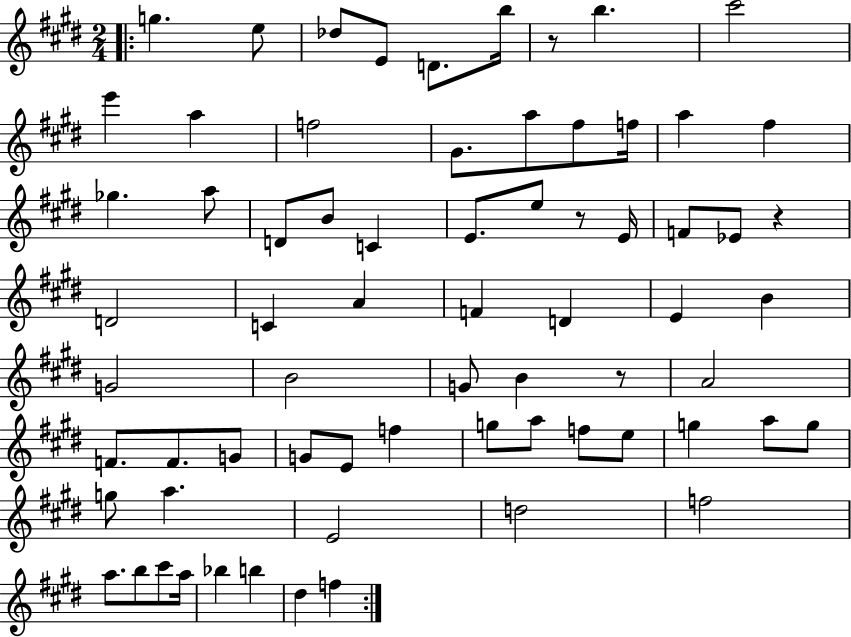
X:1
T:
M:2/4
L:1/8
K:E
|: =g3 e | _d E =D3/2 b/2 | z b3 | c'4 |
e'2 a2 | =f4 | G3/2 a f =f/2 | a2 f2 |
_g3 a | =D B =C2 | E3/2 e z E/2 | =F _E z2 |
=D4 | =C2 A2 | =F2 =D2 | E2 B2 |
=G4 | B4 | =G B2 z | A4 |
=F3/2 =F3/2 =G | =G E =f2 | =g a =f e | =g2 a =g |
=g a3 | E4 | =d4 | =f4 |
a3/2 b c' a/2 | _b2 =b2 | d2 =f2 :|